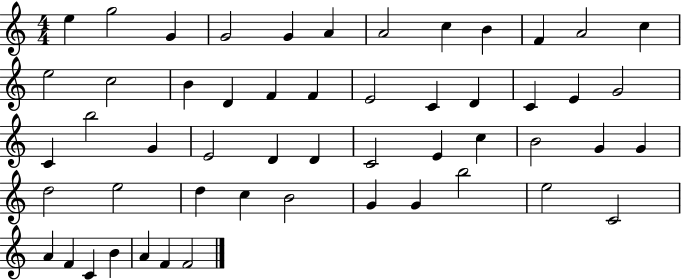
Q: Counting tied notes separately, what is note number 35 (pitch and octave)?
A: G4